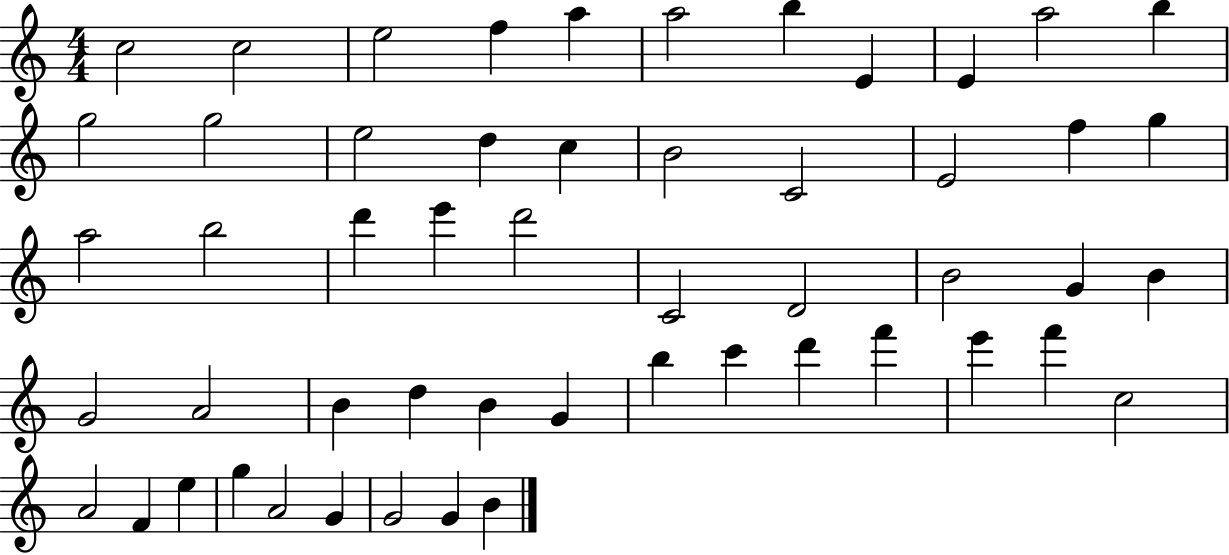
C5/h C5/h E5/h F5/q A5/q A5/h B5/q E4/q E4/q A5/h B5/q G5/h G5/h E5/h D5/q C5/q B4/h C4/h E4/h F5/q G5/q A5/h B5/h D6/q E6/q D6/h C4/h D4/h B4/h G4/q B4/q G4/h A4/h B4/q D5/q B4/q G4/q B5/q C6/q D6/q F6/q E6/q F6/q C5/h A4/h F4/q E5/q G5/q A4/h G4/q G4/h G4/q B4/q